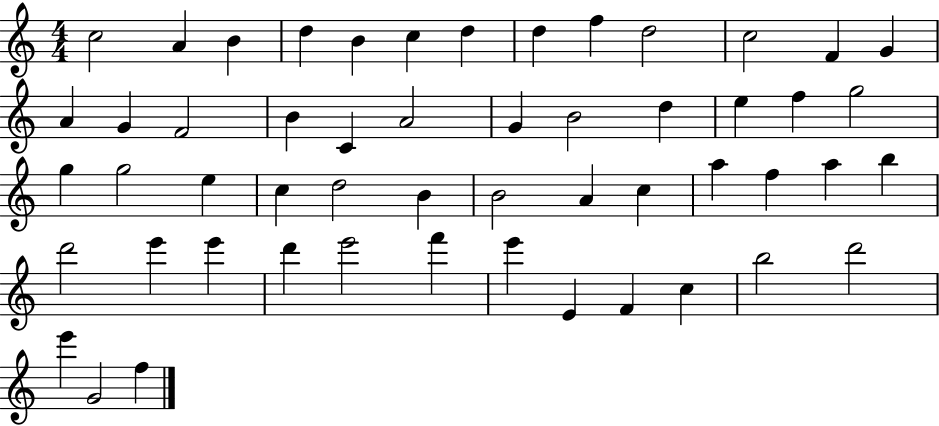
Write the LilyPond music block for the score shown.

{
  \clef treble
  \numericTimeSignature
  \time 4/4
  \key c \major
  c''2 a'4 b'4 | d''4 b'4 c''4 d''4 | d''4 f''4 d''2 | c''2 f'4 g'4 | \break a'4 g'4 f'2 | b'4 c'4 a'2 | g'4 b'2 d''4 | e''4 f''4 g''2 | \break g''4 g''2 e''4 | c''4 d''2 b'4 | b'2 a'4 c''4 | a''4 f''4 a''4 b''4 | \break d'''2 e'''4 e'''4 | d'''4 e'''2 f'''4 | e'''4 e'4 f'4 c''4 | b''2 d'''2 | \break e'''4 g'2 f''4 | \bar "|."
}